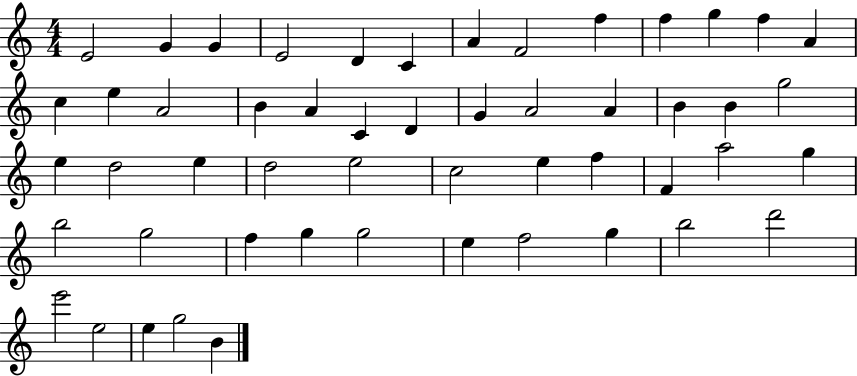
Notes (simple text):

E4/h G4/q G4/q E4/h D4/q C4/q A4/q F4/h F5/q F5/q G5/q F5/q A4/q C5/q E5/q A4/h B4/q A4/q C4/q D4/q G4/q A4/h A4/q B4/q B4/q G5/h E5/q D5/h E5/q D5/h E5/h C5/h E5/q F5/q F4/q A5/h G5/q B5/h G5/h F5/q G5/q G5/h E5/q F5/h G5/q B5/h D6/h E6/h E5/h E5/q G5/h B4/q